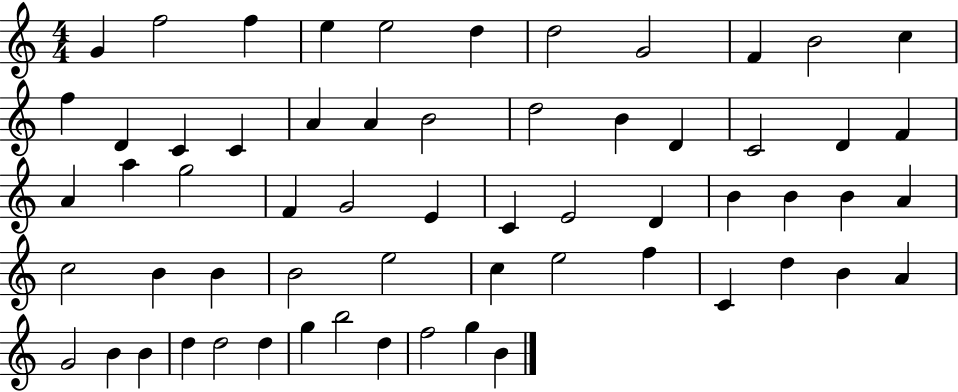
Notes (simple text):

G4/q F5/h F5/q E5/q E5/h D5/q D5/h G4/h F4/q B4/h C5/q F5/q D4/q C4/q C4/q A4/q A4/q B4/h D5/h B4/q D4/q C4/h D4/q F4/q A4/q A5/q G5/h F4/q G4/h E4/q C4/q E4/h D4/q B4/q B4/q B4/q A4/q C5/h B4/q B4/q B4/h E5/h C5/q E5/h F5/q C4/q D5/q B4/q A4/q G4/h B4/q B4/q D5/q D5/h D5/q G5/q B5/h D5/q F5/h G5/q B4/q